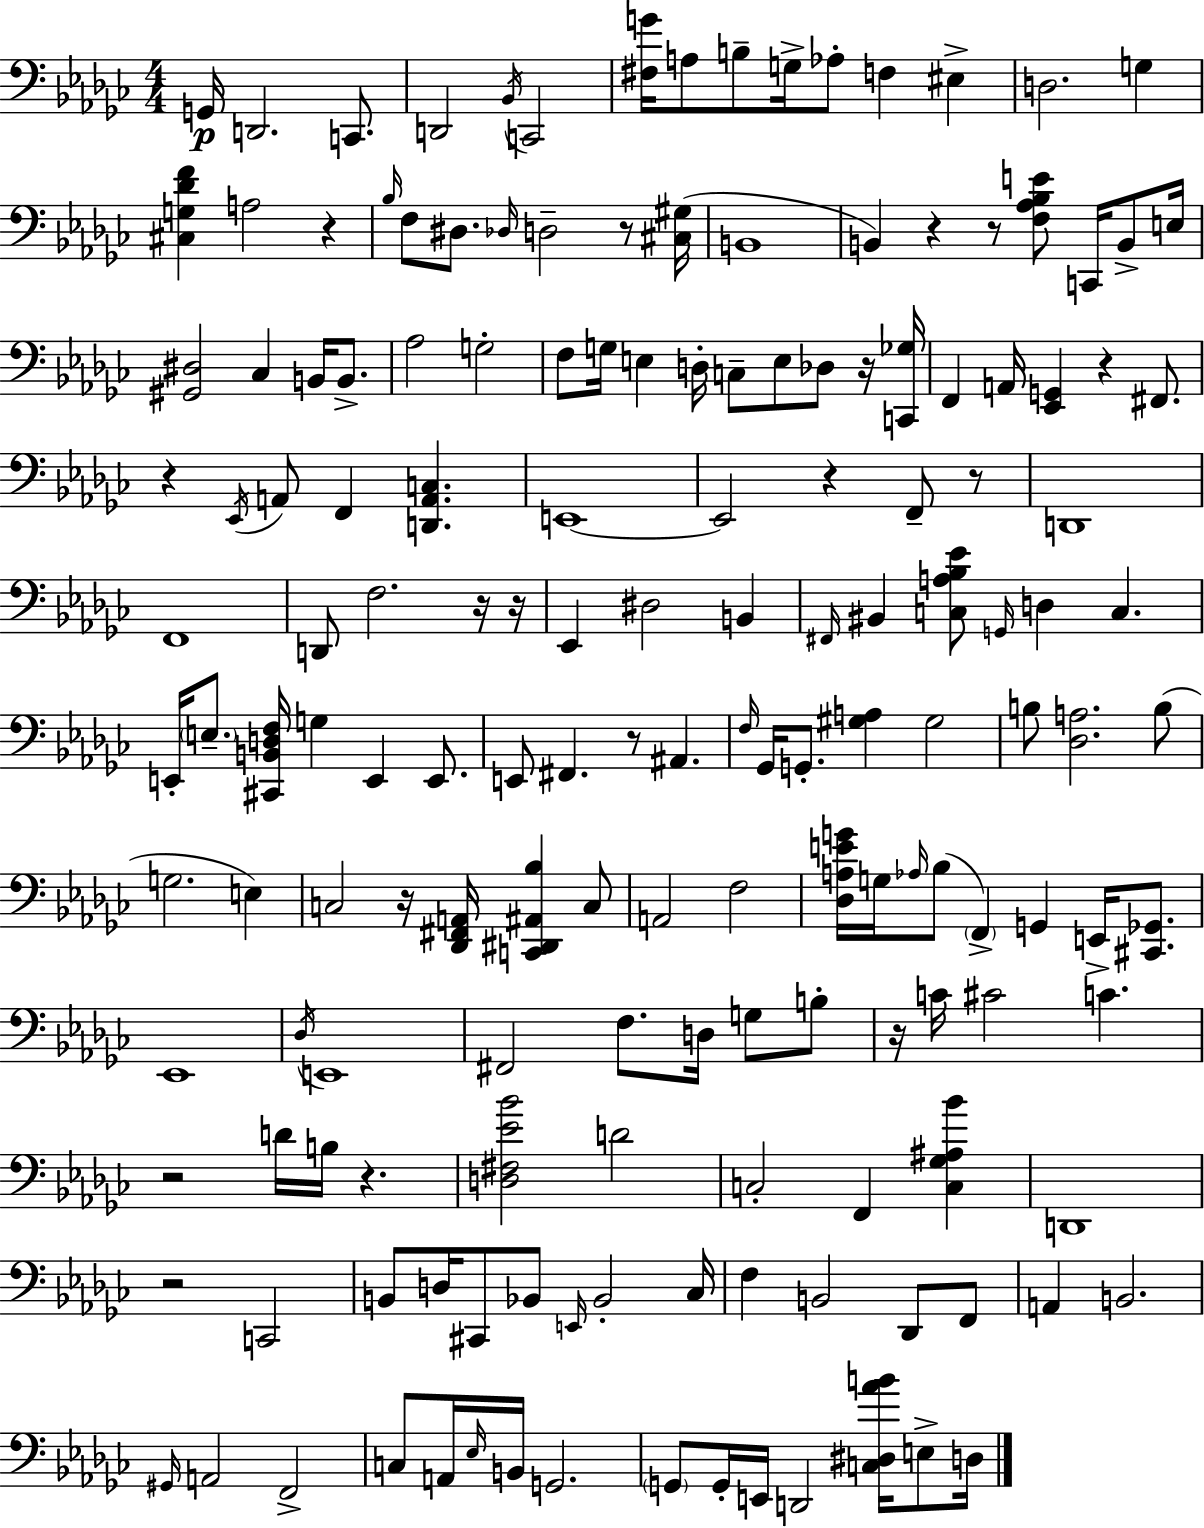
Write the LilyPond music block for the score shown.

{
  \clef bass
  \numericTimeSignature
  \time 4/4
  \key ees \minor
  g,16\p d,2. c,8. | d,2 \acciaccatura { bes,16 } c,2 | <fis g'>16 a8 b8-- g16-> aes8-. f4 eis4-> | d2. g4 | \break <cis g des' f'>4 a2 r4 | \grace { bes16 } f8 dis8. \grace { des16 } d2-- r8 <cis gis>16( | b,1 | b,4) r4 r8 <f aes bes e'>8 c,16 b,8-> e16 | \break <gis, dis>2 ces4 b,16 b,8.-> | aes2 g2-. | f8 g16 e4 d16-. c8-- e8 des8 r16 <c, ges>16 | f,4 a,16 <ees, g,>4 r4 fis,8. | \break r4 \acciaccatura { ees,16 } a,8 f,4 <d, a, c>4. | e,1~ | e,2 r4 f,8-- r8 | d,1 | \break f,1 | d,8 f2. r16 r16 | ees,4 dis2 b,4 | \grace { fis,16 } bis,4 <c a bes ees'>8 \grace { g,16 } d4 c4. | \break e,16-. \parenthesize e8.-- <cis, b, d f>16 g4 e,4 e,8. | e,8 fis,4. r8 ais,4. | \grace { f16 } ges,16 g,8.-. <gis a>4 gis2 | b8 <des a>2. b8( | \break g2. e4) | c2 r16 <des, fis, a,>16 <c, dis, ais, bes>4 c8 | a,2 f2 | <des a e' g'>16 g16 \grace { aes16 }( bes8 \parenthesize f,4->) g,4 e,16-> <cis, ges,>8. | \break ees,1 | \acciaccatura { des16 } e,1 | fis,2 f8. d16 g8 b8-. | r16 c'16 cis'2 c'4. | \break r2 d'16 b16 r4. | <d fis ees' bes'>2 d'2 | c2-. f,4 <c ges ais bes'>4 | d,1 | \break r2 c,2 | b,8 d16 cis,8 bes,8 \grace { e,16 } bes,2-. ces16 | f4 b,2 des,8 f,8 | a,4 b,2. | \break \grace { gis,16 } a,2 f,2-> | c8 a,16 \grace { ees16 } b,16 g,2. | \parenthesize g,8 g,16-. e,16 d,2 <c dis aes' b'>16 e8-> d16 | \bar "|."
}